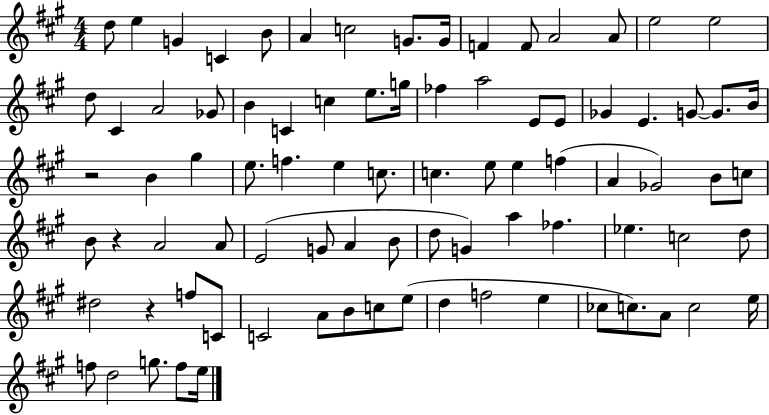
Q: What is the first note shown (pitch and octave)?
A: D5